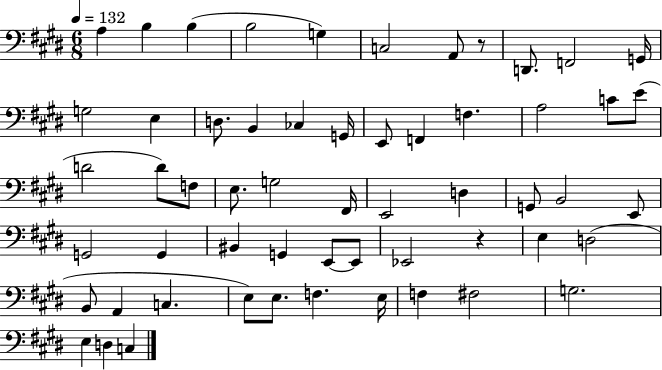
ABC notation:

X:1
T:
M:6/8
L:1/8
Q:1/4=132
K:E clef=bass
A,2 B,2 (B,2 | B,4 =G,2) | =C,4 A,, z | =D,,3/2 =F,,4 =G,,/2 |
=G,4 E,2 | =D,3/2 B,,2 _C,2 =G,,/2 | E,, =F,,2 =F,3 | A,4 =C (E |
=D4 =D) =F, | E,3/2 =G,4 F,,/2 | E,,4 =D,2 | =G,, B,,4 E,, |
=G,,4 =G,,2 | ^B,,2 =G,,2 E,,- E,, | _E,,4 z2 | E,2 (=D,4 |
B,, A,,2 =C,3 | E,) E,3/2 =F,3 E,/2 | =F,2 ^F,4 | =G,6 |
E,2 =D,2 =C,2 |]